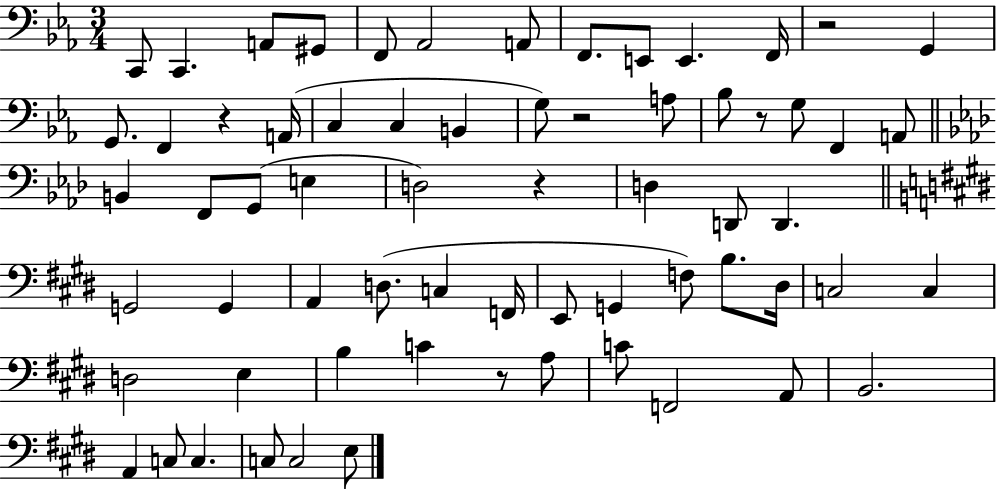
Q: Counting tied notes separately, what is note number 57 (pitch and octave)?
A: C3